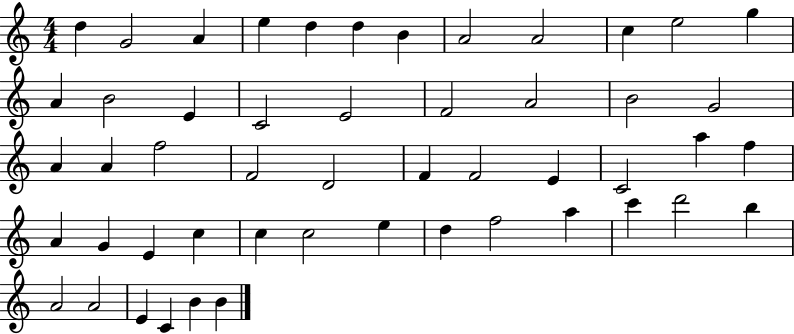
{
  \clef treble
  \numericTimeSignature
  \time 4/4
  \key c \major
  d''4 g'2 a'4 | e''4 d''4 d''4 b'4 | a'2 a'2 | c''4 e''2 g''4 | \break a'4 b'2 e'4 | c'2 e'2 | f'2 a'2 | b'2 g'2 | \break a'4 a'4 f''2 | f'2 d'2 | f'4 f'2 e'4 | c'2 a''4 f''4 | \break a'4 g'4 e'4 c''4 | c''4 c''2 e''4 | d''4 f''2 a''4 | c'''4 d'''2 b''4 | \break a'2 a'2 | e'4 c'4 b'4 b'4 | \bar "|."
}